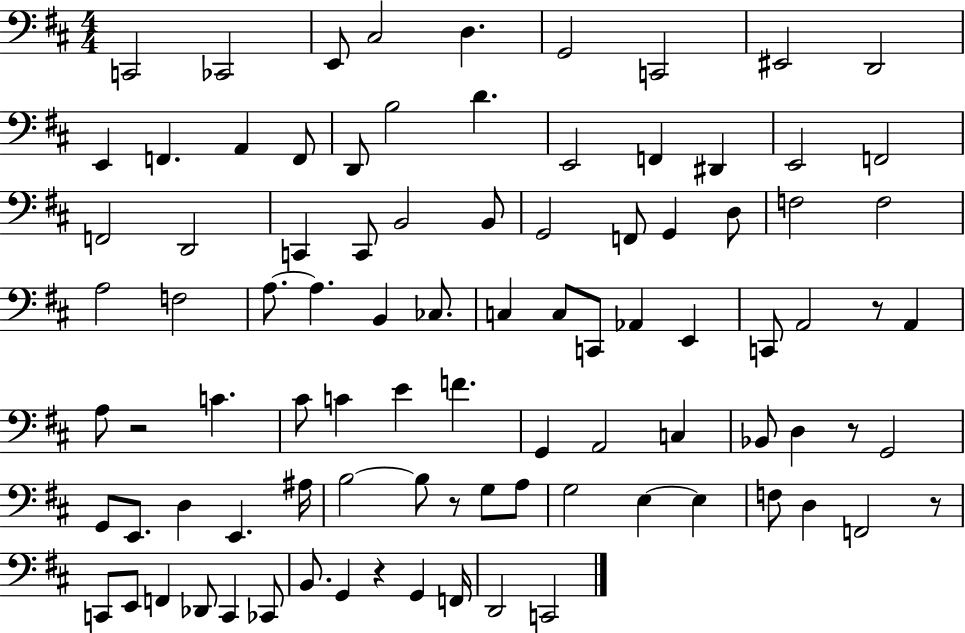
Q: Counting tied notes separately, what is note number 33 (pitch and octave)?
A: F3